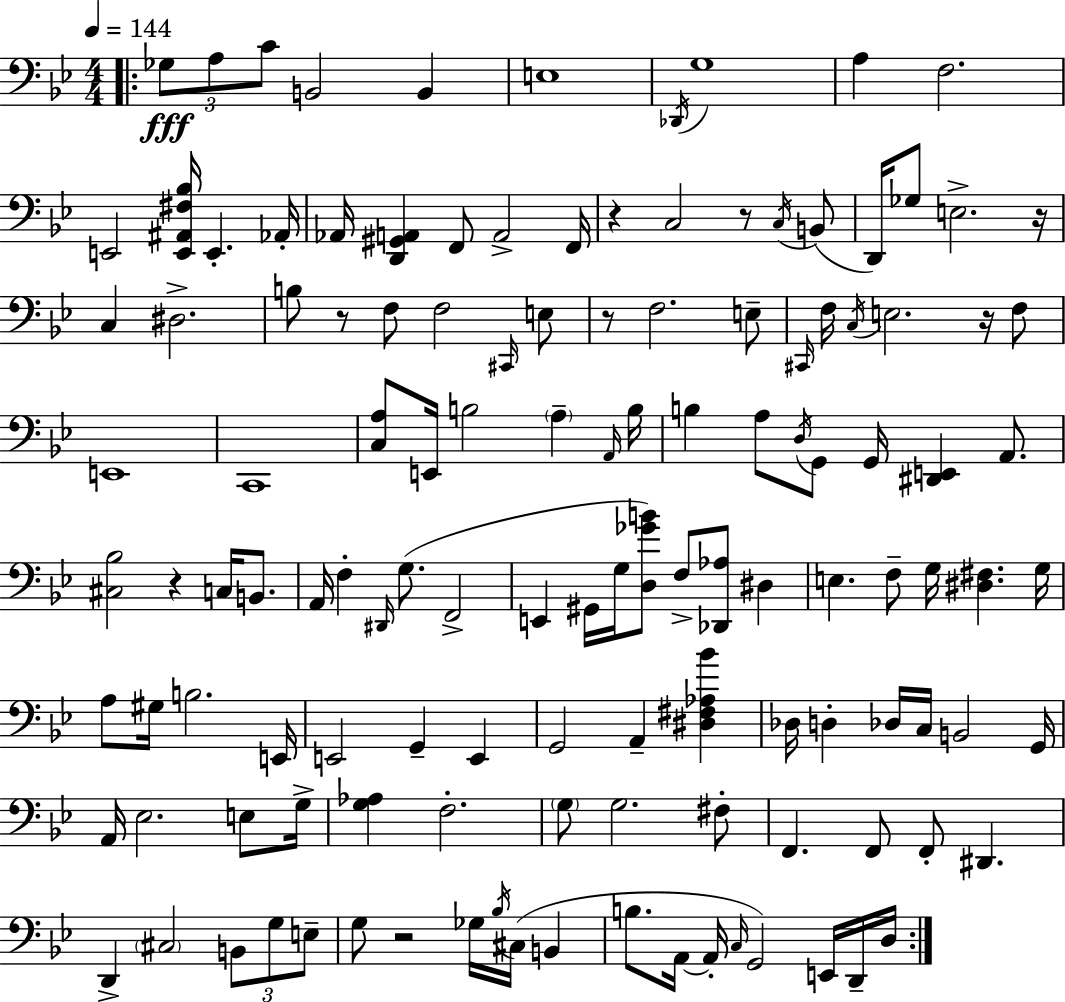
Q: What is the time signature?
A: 4/4